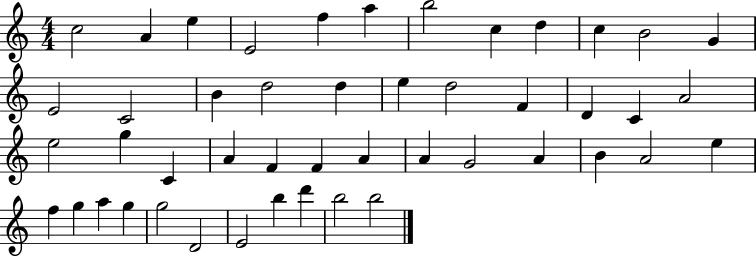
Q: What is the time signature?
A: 4/4